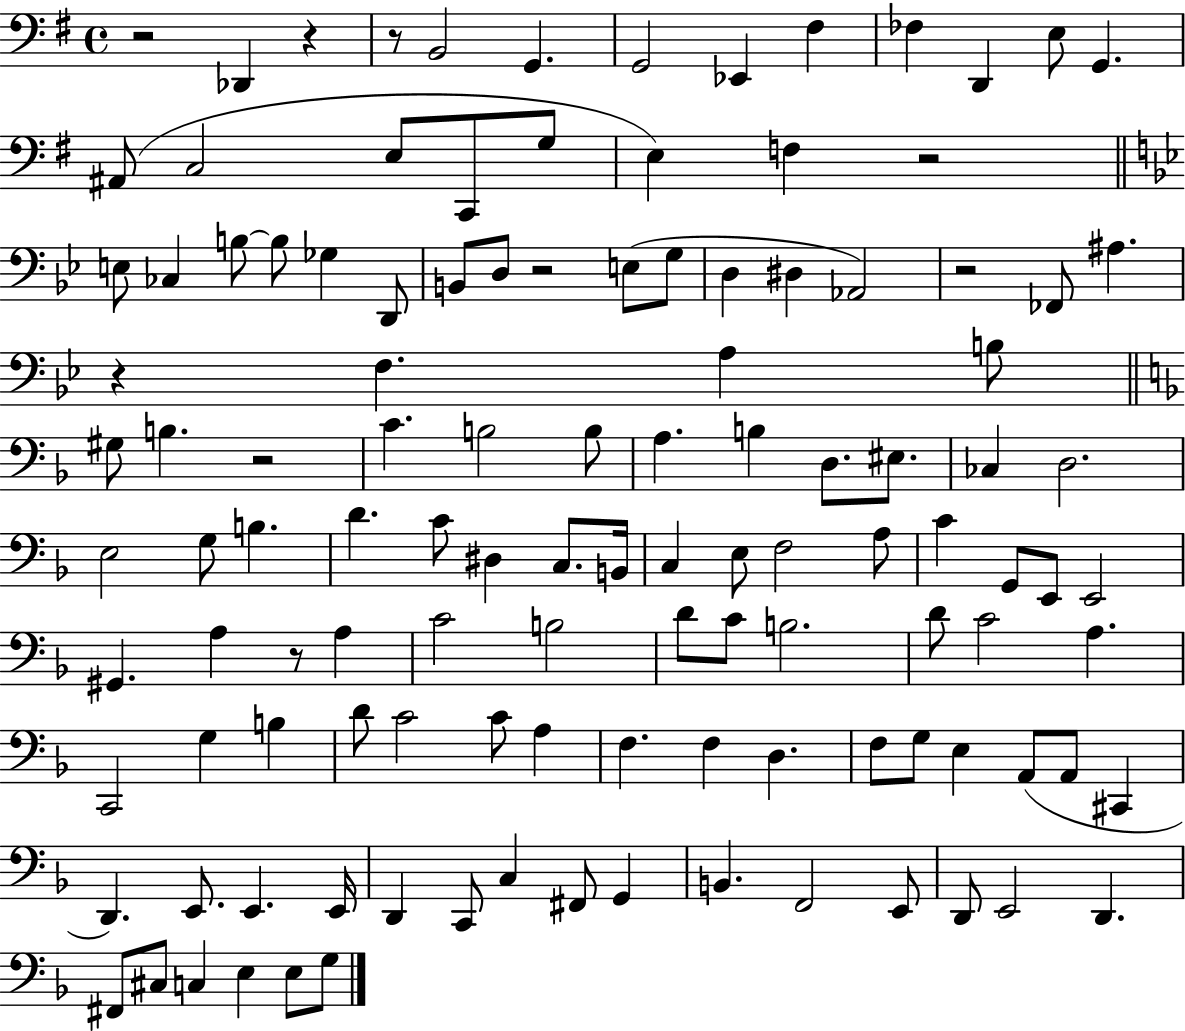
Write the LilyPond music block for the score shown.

{
  \clef bass
  \time 4/4
  \defaultTimeSignature
  \key g \major
  r2 des,4 r4 | r8 b,2 g,4. | g,2 ees,4 fis4 | fes4 d,4 e8 g,4. | \break ais,8( c2 e8 c,8 g8 | e4) f4 r2 | \bar "||" \break \key g \minor e8 ces4 b8~ b8 ges4 d,8 | b,8 d8 r2 e8( g8 | d4 dis4 aes,2) | r2 fes,8 ais4. | \break r4 f4. a4 b8 | \bar "||" \break \key f \major gis8 b4. r2 | c'4. b2 b8 | a4. b4 d8. eis8. | ces4 d2. | \break e2 g8 b4. | d'4. c'8 dis4 c8. b,16 | c4 e8 f2 a8 | c'4 g,8 e,8 e,2 | \break gis,4. a4 r8 a4 | c'2 b2 | d'8 c'8 b2. | d'8 c'2 a4. | \break c,2 g4 b4 | d'8 c'2 c'8 a4 | f4. f4 d4. | f8 g8 e4 a,8( a,8 cis,4 | \break d,4.) e,8. e,4. e,16 | d,4 c,8 c4 fis,8 g,4 | b,4. f,2 e,8 | d,8 e,2 d,4. | \break fis,8 cis8 c4 e4 e8 g8 | \bar "|."
}